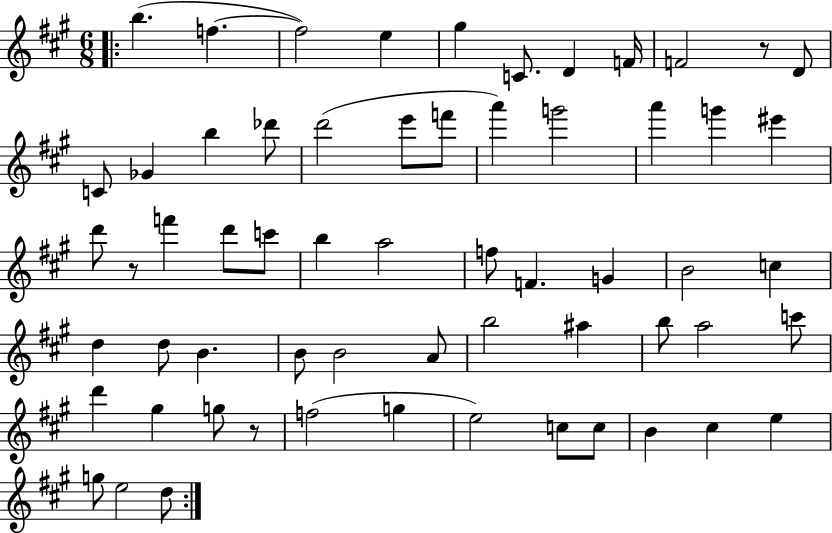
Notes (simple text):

B5/q. F5/q. F5/h E5/q G#5/q C4/e. D4/q F4/s F4/h R/e D4/e C4/e Gb4/q B5/q Db6/e D6/h E6/e F6/e A6/q G6/h A6/q G6/q E#6/q D6/e R/e F6/q D6/e C6/e B5/q A5/h F5/e F4/q. G4/q B4/h C5/q D5/q D5/e B4/q. B4/e B4/h A4/e B5/h A#5/q B5/e A5/h C6/e D6/q G#5/q G5/e R/e F5/h G5/q E5/h C5/e C5/e B4/q C#5/q E5/q G5/e E5/h D5/e